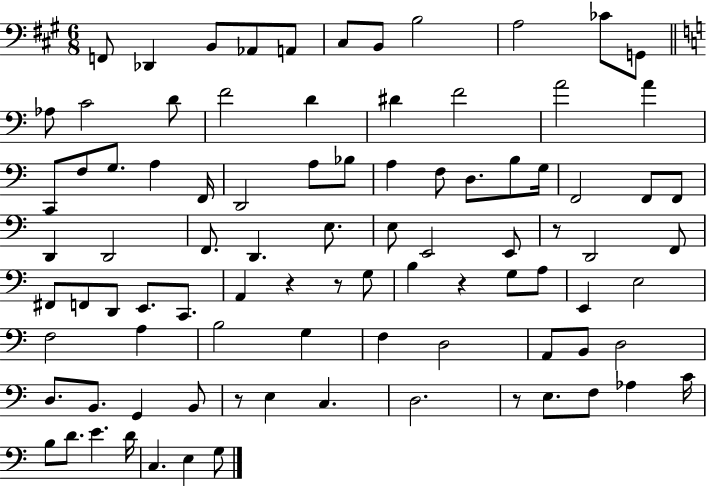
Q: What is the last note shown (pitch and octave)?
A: G3